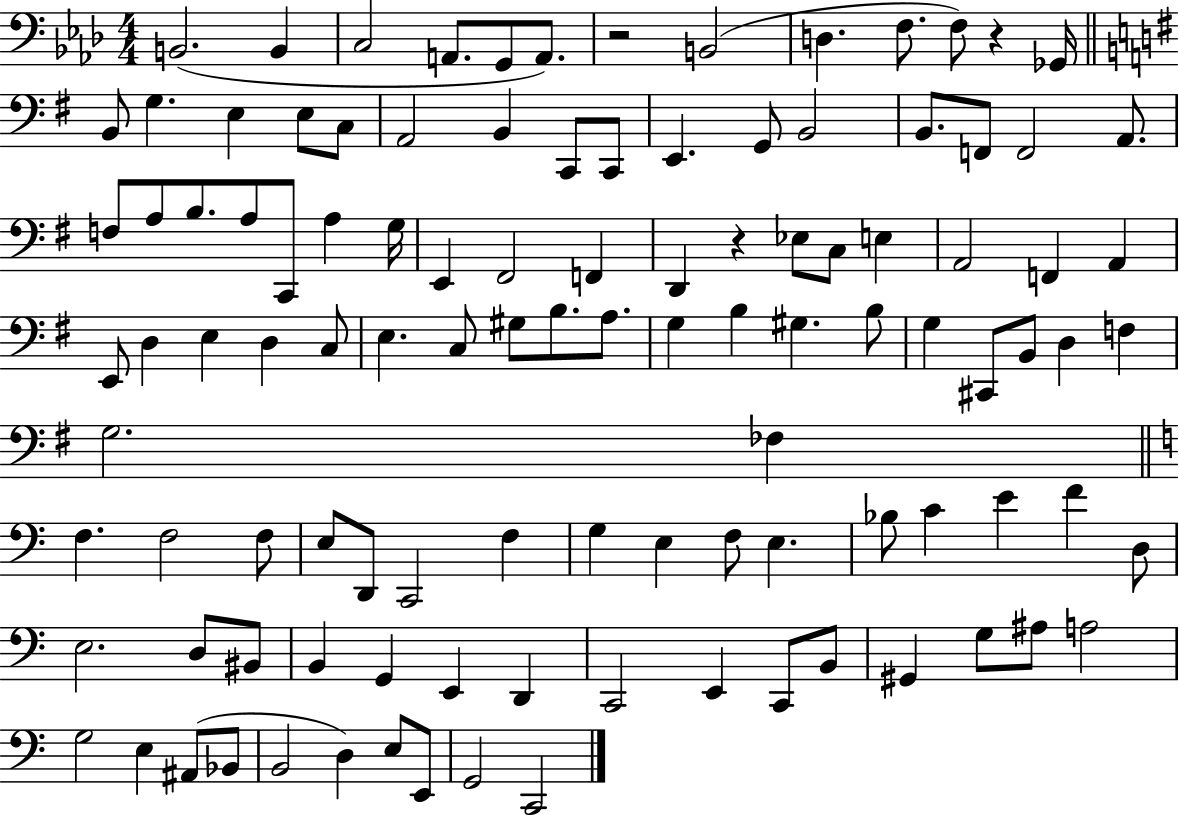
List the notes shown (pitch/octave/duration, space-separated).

B2/h. B2/q C3/h A2/e. G2/e A2/e. R/h B2/h D3/q. F3/e. F3/e R/q Gb2/s B2/e G3/q. E3/q E3/e C3/e A2/h B2/q C2/e C2/e E2/q. G2/e B2/h B2/e. F2/e F2/h A2/e. F3/e A3/e B3/e. A3/e C2/e A3/q G3/s E2/q F#2/h F2/q D2/q R/q Eb3/e C3/e E3/q A2/h F2/q A2/q E2/e D3/q E3/q D3/q C3/e E3/q. C3/e G#3/e B3/e. A3/e. G3/q B3/q G#3/q. B3/e G3/q C#2/e B2/e D3/q F3/q G3/h. Fb3/q F3/q. F3/h F3/e E3/e D2/e C2/h F3/q G3/q E3/q F3/e E3/q. Bb3/e C4/q E4/q F4/q D3/e E3/h. D3/e B#2/e B2/q G2/q E2/q D2/q C2/h E2/q C2/e B2/e G#2/q G3/e A#3/e A3/h G3/h E3/q A#2/e Bb2/e B2/h D3/q E3/e E2/e G2/h C2/h